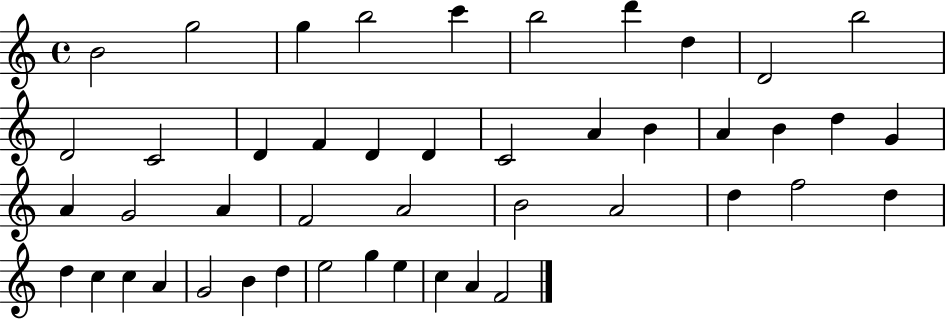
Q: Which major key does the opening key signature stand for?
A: C major